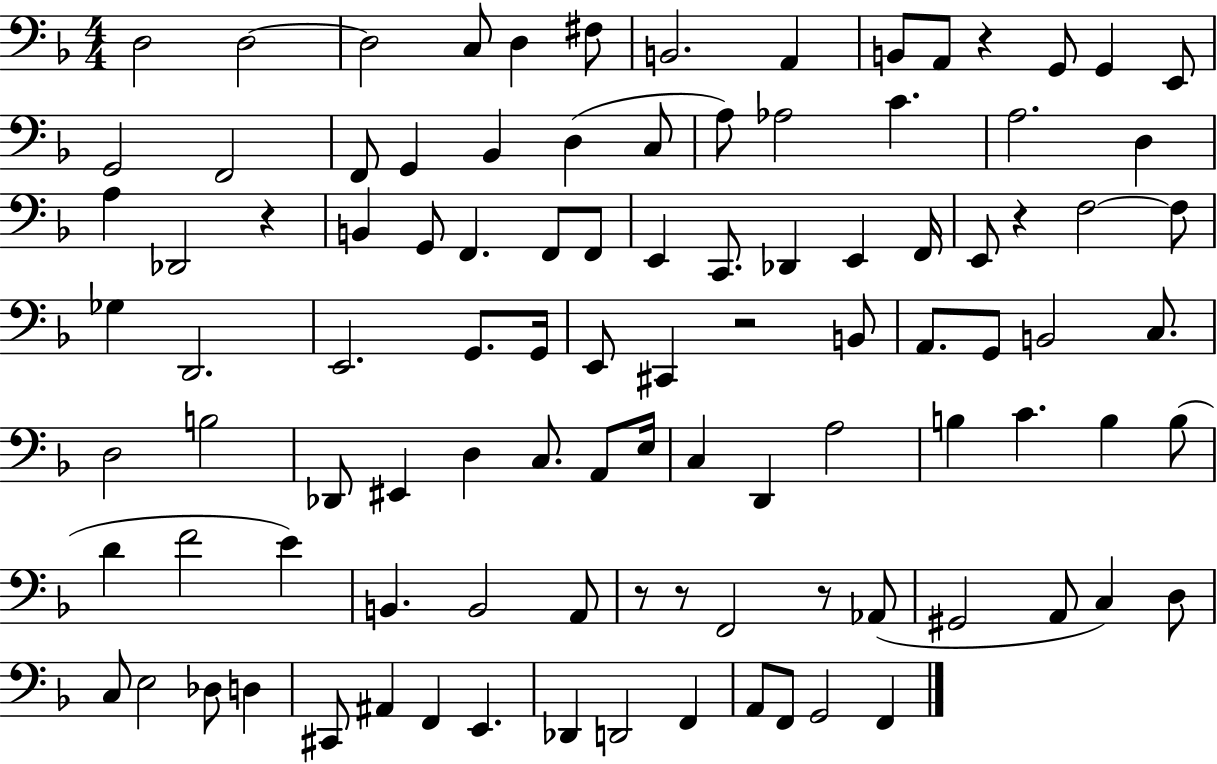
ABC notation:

X:1
T:
M:4/4
L:1/8
K:F clef=bass
D,4 D,4- | D,4 C, D,2 ^F, | =B,,6 A,,2 | =B,, A,, z2 G,, G,,2 E,, |
G,,4 F,,4 | F,, G,,2 B,,2 (D,2 C, | A,) _A,4 C3 | A,6 D,2 |
A,2 _D,,4 z2 | =B,,2 G,, F,,3 F,, F,, | E,,2 C,,3/2 _D,,2 E,,2 F,,/2 | E,, z2 F,4- F, |
_G,2 D,,6 | E,,6 G,,3/2 G,,/2 | E,, ^C,,2 z4 =B,, | A,,3/2 G,, =B,,4 C,3/2 |
D,4 =B,4 | _D,, ^E,,2 =D,2 C,3/2 A,, =E,/2 | C,2 D,,2 A,4 | =B,2 C3 =B,2 (=B, |
D2 F4 E2) | =B,,3 =B,,4 A,, | z z F,,4 z (_A,, | ^G,,4 A,, C,2) D, |
C, E,4 _D, =D,2 | ^C,, ^A,,2 F,,2 E,,3 | _D,,2 =D,,4 F,,2 | A,, F,, G,,4 F,,2 |]